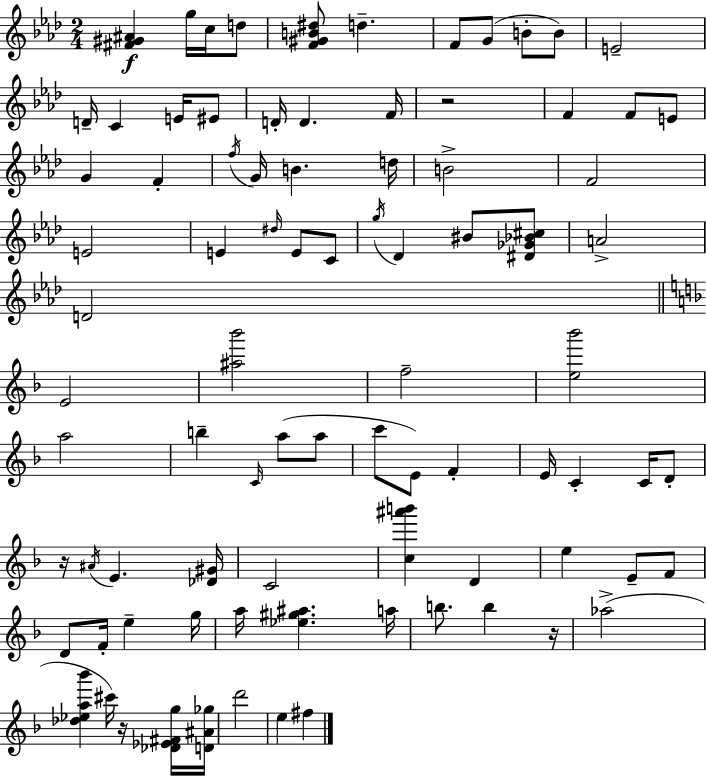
[F#4,G#4,A#4]/q G5/s C5/s D5/e [F4,G#4,B4,D#5]/e D5/q. F4/e G4/e B4/e B4/e E4/h D4/s C4/q E4/s E#4/e D4/s D4/q. F4/s R/h F4/q F4/e E4/e G4/q F4/q {F5/s} G4/s B4/q. D5/s B4/h F4/h E4/h E4/q {D#5/s} E4/e C4/e {G5/s} Db4/q B#4/e [D#4,Gb4,Bb4,C#5]/e A4/h D4/h E4/h [A#5,Bb6]/h F5/h [E5,Bb6]/h A5/h B5/q {C4/s} A5/e A5/e C6/e E4/e F4/q E4/s C4/q C4/s D4/e R/s {A#4/s} E4/q. [Db4,G#4]/s C4/h [C5,A#6,B6]/q D4/q E5/q E4/e F4/e D4/e F4/s E5/q G5/s A5/s [Eb5,G#5,A#5]/q. A5/s B5/e. B5/q R/s Ab5/h [Db5,Eb5,A5,Bb6]/q C#6/s R/s [Db4,Eb4,F#4,G5]/s [D4,A#4,Gb5]/s D6/h E5/q F#5/q